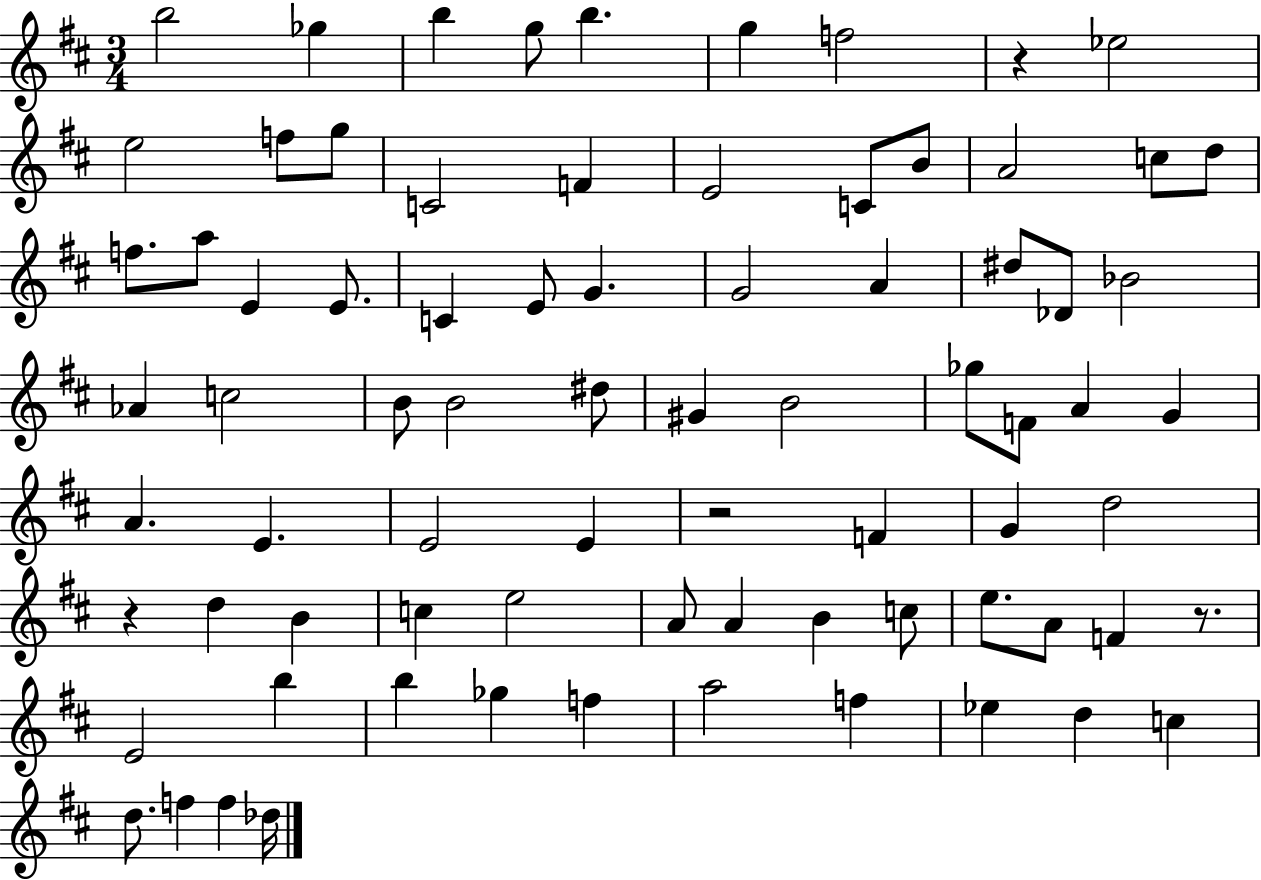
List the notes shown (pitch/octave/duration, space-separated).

B5/h Gb5/q B5/q G5/e B5/q. G5/q F5/h R/q Eb5/h E5/h F5/e G5/e C4/h F4/q E4/h C4/e B4/e A4/h C5/e D5/e F5/e. A5/e E4/q E4/e. C4/q E4/e G4/q. G4/h A4/q D#5/e Db4/e Bb4/h Ab4/q C5/h B4/e B4/h D#5/e G#4/q B4/h Gb5/e F4/e A4/q G4/q A4/q. E4/q. E4/h E4/q R/h F4/q G4/q D5/h R/q D5/q B4/q C5/q E5/h A4/e A4/q B4/q C5/e E5/e. A4/e F4/q R/e. E4/h B5/q B5/q Gb5/q F5/q A5/h F5/q Eb5/q D5/q C5/q D5/e. F5/q F5/q Db5/s